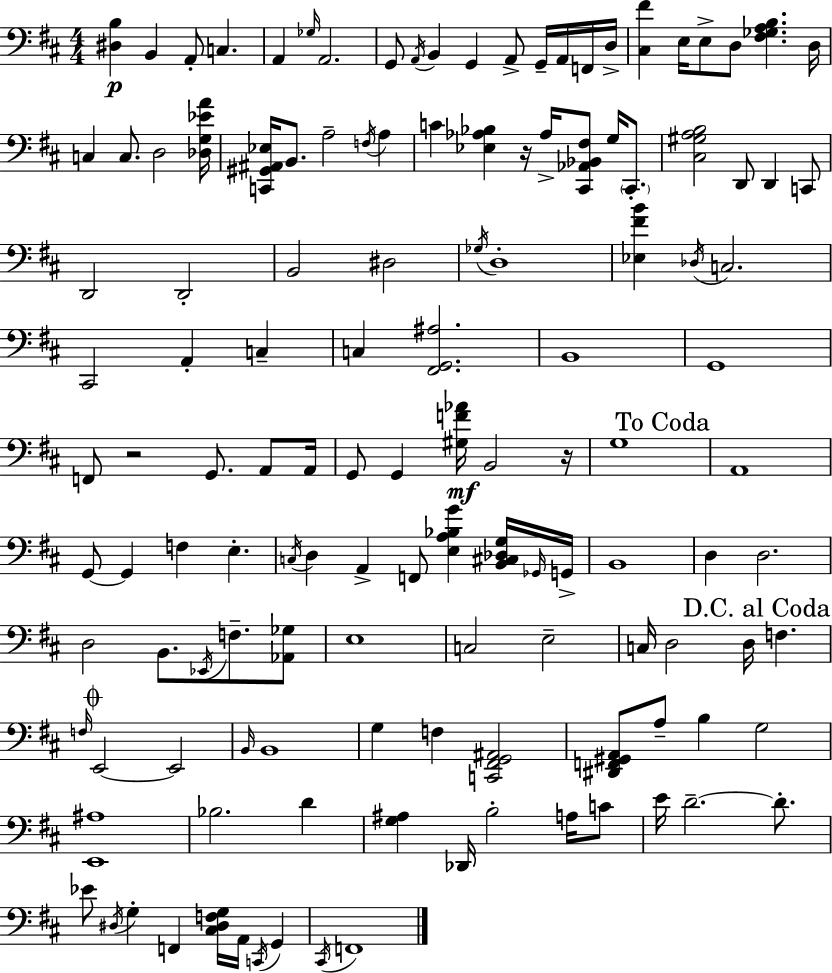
{
  \clef bass
  \numericTimeSignature
  \time 4/4
  \key d \major
  <dis b>4\p b,4 a,8-. c4. | a,4 \grace { ges16 } a,2. | g,8 \acciaccatura { a,16 } b,4 g,4 a,8-> g,16-- a,16 f,16 d16-> | <cis fis'>4 e16 e8-> d8 <fis ges a b>4. d16 | \break c4 c8. d2 <des g ees' a'>16 | <c, gis, ais, ees>16 b,8. a2-- \acciaccatura { f16 } a4 | c'4 <ees aes bes>4 r16 aes16-> <cis, aes, bes, fis>8 g16 \parenthesize cis,8.-. | <cis gis a b>2 d,8 d,4 c,8 | \break d,2 d,2-. | b,2 dis2 | \acciaccatura { ges16 } d1-. | <ees fis' b'>4 \acciaccatura { des16 } c2. | \break cis,2 a,4-. c4-- | c4 <fis, g, ais>2. | b,1 | g,1 | \break f,8 r2 g,8. a,8 a,16 | g,8 g,4 <gis f' aes'>16\mf b,2 r16 | g1 | \once \override Score.RehearsalMark.break-visibility = #begin-of-line-invisible \once \override Score.RehearsalMark.self-alignment-X = #RIGHT \mark "To Coda" a,1 | \break g,8~ g,4 f4 e4.-. | \acciaccatura { c16 } d4 a,4-> f,8 <e a bes g'>4 <b, cis des g>16 \grace { ges,16 } g,16-> | b,1 | d4 d2. | \break d2 b,8. \acciaccatura { ees,16 } f8.-- <aes, ges>8 | e1 | c2 e2-- | c16 d2 d16 f4. | \break \once \override Score.RehearsalMark.break-visibility = #begin-of-line-invisible \once \override Score.RehearsalMark.self-alignment-X = #RIGHT \mark "D.C. al Coda" \grace { f16 } <>^\markup { \musicglyph "scripts.coda" } e,2~ e,2 | \grace { b,16 } b,1 | g4 f4 <c, fis, g, ais,>2 | <dis, f, gis, a,>8 a8-- b4 g2 | \break <e, ais>1 | bes2. d'4 | <g ais>4 des,16 b2-. a16 c'8 | e'16 d'2.--~ d'8.-. | \break ees'8 \acciaccatura { dis16 } g4-. f,4 <cis dis f g>16 a,16 \acciaccatura { c,16 } g,4 | \acciaccatura { cis,16 } f,1 | \bar "|."
}